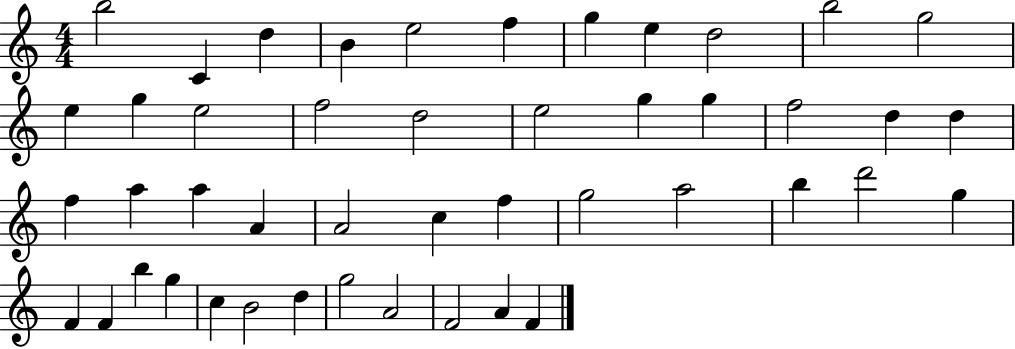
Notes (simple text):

B5/h C4/q D5/q B4/q E5/h F5/q G5/q E5/q D5/h B5/h G5/h E5/q G5/q E5/h F5/h D5/h E5/h G5/q G5/q F5/h D5/q D5/q F5/q A5/q A5/q A4/q A4/h C5/q F5/q G5/h A5/h B5/q D6/h G5/q F4/q F4/q B5/q G5/q C5/q B4/h D5/q G5/h A4/h F4/h A4/q F4/q